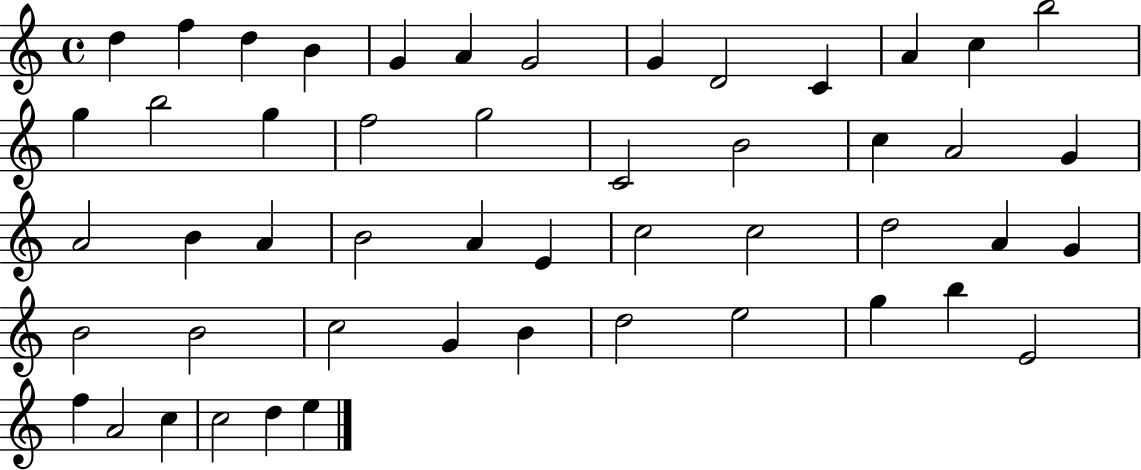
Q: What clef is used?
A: treble